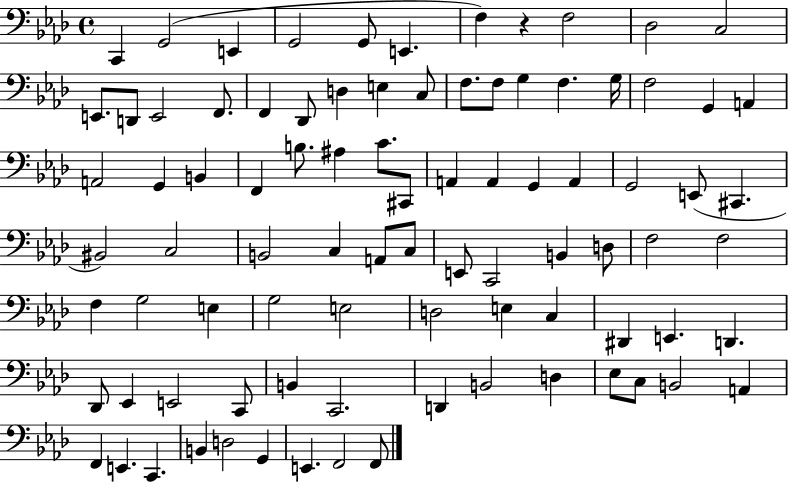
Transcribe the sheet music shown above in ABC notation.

X:1
T:
M:C
L:1/8
K:Ab clef=bass
C,,2 (G,,4 =E,,2 | G,,4 G,, =E,,3 | F,2) z2 F,4 | D,4 C,4 |
=E,,3/2 =D,, =E,,4 F,,3/2 | F,,2 D,, =D,2 =E,2 C, | F,3/2 F, G,2 F,3 G,/2 | F,4 G,,2 =A,,2 |
=A,,4 G,,2 =B,,2 | F,,2 =B,3/2 ^A,2 C3/2 ^C,, | =A,,2 =A,,2 G,,2 =A,,2 | G,,4 (=E,, ^C,,3 |
^B,,4) C,4 | =B,,4 C,2 =A,, C, | =E,, C,,4 =B,,2 =D, | F,4 F,4 |
F,2 G,4 =E,2 | G,4 =E,4 | =D,4 =E,2 C,2 | ^D,,2 =E,,3 =D,,3 |
D,, E,,2 =E,,4 C,, | =B,,2 C,,6 | =D,,2 =B,,4 =D,2 | E, C, =B,,4 =A,,2 |
F,,2 =E,,3 C,,3 | =B,,2 =D,4 G,,2 | =E,,3 F,,4 F,, |]